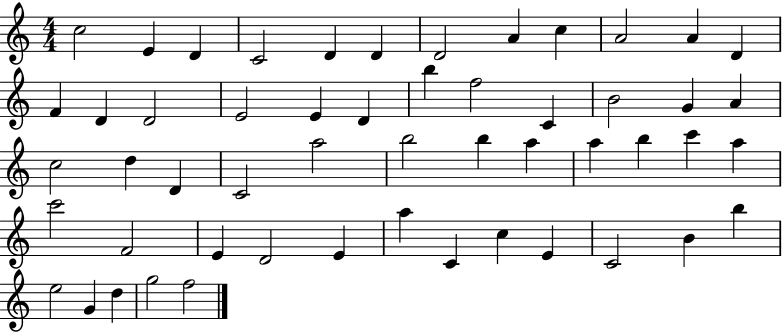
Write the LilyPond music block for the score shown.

{
  \clef treble
  \numericTimeSignature
  \time 4/4
  \key c \major
  c''2 e'4 d'4 | c'2 d'4 d'4 | d'2 a'4 c''4 | a'2 a'4 d'4 | \break f'4 d'4 d'2 | e'2 e'4 d'4 | b''4 f''2 c'4 | b'2 g'4 a'4 | \break c''2 d''4 d'4 | c'2 a''2 | b''2 b''4 a''4 | a''4 b''4 c'''4 a''4 | \break c'''2 f'2 | e'4 d'2 e'4 | a''4 c'4 c''4 e'4 | c'2 b'4 b''4 | \break e''2 g'4 d''4 | g''2 f''2 | \bar "|."
}